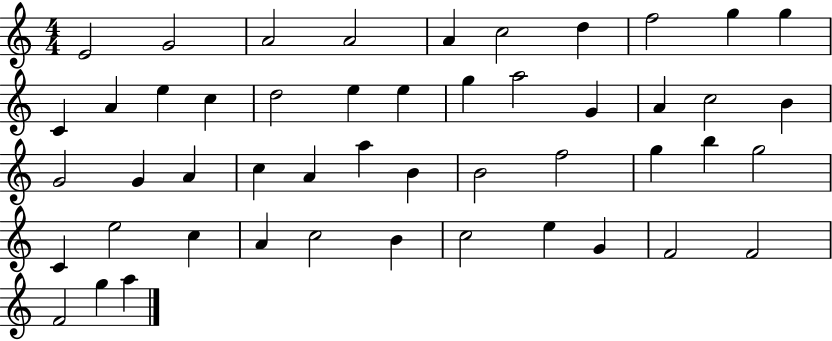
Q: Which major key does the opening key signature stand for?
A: C major